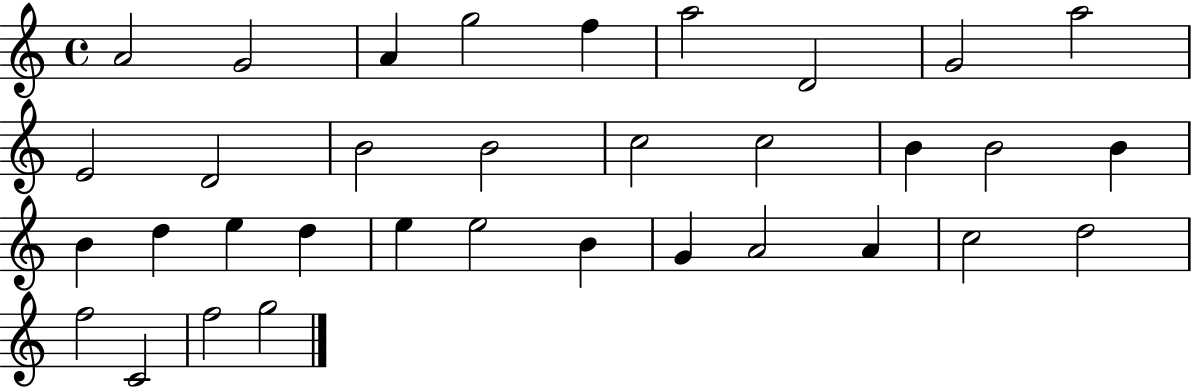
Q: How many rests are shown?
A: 0